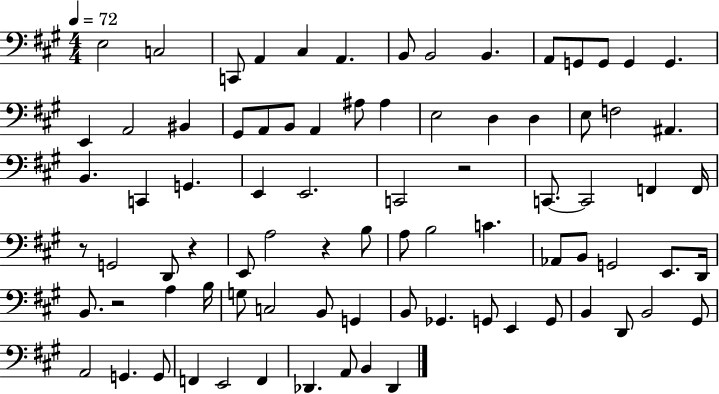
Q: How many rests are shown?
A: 5